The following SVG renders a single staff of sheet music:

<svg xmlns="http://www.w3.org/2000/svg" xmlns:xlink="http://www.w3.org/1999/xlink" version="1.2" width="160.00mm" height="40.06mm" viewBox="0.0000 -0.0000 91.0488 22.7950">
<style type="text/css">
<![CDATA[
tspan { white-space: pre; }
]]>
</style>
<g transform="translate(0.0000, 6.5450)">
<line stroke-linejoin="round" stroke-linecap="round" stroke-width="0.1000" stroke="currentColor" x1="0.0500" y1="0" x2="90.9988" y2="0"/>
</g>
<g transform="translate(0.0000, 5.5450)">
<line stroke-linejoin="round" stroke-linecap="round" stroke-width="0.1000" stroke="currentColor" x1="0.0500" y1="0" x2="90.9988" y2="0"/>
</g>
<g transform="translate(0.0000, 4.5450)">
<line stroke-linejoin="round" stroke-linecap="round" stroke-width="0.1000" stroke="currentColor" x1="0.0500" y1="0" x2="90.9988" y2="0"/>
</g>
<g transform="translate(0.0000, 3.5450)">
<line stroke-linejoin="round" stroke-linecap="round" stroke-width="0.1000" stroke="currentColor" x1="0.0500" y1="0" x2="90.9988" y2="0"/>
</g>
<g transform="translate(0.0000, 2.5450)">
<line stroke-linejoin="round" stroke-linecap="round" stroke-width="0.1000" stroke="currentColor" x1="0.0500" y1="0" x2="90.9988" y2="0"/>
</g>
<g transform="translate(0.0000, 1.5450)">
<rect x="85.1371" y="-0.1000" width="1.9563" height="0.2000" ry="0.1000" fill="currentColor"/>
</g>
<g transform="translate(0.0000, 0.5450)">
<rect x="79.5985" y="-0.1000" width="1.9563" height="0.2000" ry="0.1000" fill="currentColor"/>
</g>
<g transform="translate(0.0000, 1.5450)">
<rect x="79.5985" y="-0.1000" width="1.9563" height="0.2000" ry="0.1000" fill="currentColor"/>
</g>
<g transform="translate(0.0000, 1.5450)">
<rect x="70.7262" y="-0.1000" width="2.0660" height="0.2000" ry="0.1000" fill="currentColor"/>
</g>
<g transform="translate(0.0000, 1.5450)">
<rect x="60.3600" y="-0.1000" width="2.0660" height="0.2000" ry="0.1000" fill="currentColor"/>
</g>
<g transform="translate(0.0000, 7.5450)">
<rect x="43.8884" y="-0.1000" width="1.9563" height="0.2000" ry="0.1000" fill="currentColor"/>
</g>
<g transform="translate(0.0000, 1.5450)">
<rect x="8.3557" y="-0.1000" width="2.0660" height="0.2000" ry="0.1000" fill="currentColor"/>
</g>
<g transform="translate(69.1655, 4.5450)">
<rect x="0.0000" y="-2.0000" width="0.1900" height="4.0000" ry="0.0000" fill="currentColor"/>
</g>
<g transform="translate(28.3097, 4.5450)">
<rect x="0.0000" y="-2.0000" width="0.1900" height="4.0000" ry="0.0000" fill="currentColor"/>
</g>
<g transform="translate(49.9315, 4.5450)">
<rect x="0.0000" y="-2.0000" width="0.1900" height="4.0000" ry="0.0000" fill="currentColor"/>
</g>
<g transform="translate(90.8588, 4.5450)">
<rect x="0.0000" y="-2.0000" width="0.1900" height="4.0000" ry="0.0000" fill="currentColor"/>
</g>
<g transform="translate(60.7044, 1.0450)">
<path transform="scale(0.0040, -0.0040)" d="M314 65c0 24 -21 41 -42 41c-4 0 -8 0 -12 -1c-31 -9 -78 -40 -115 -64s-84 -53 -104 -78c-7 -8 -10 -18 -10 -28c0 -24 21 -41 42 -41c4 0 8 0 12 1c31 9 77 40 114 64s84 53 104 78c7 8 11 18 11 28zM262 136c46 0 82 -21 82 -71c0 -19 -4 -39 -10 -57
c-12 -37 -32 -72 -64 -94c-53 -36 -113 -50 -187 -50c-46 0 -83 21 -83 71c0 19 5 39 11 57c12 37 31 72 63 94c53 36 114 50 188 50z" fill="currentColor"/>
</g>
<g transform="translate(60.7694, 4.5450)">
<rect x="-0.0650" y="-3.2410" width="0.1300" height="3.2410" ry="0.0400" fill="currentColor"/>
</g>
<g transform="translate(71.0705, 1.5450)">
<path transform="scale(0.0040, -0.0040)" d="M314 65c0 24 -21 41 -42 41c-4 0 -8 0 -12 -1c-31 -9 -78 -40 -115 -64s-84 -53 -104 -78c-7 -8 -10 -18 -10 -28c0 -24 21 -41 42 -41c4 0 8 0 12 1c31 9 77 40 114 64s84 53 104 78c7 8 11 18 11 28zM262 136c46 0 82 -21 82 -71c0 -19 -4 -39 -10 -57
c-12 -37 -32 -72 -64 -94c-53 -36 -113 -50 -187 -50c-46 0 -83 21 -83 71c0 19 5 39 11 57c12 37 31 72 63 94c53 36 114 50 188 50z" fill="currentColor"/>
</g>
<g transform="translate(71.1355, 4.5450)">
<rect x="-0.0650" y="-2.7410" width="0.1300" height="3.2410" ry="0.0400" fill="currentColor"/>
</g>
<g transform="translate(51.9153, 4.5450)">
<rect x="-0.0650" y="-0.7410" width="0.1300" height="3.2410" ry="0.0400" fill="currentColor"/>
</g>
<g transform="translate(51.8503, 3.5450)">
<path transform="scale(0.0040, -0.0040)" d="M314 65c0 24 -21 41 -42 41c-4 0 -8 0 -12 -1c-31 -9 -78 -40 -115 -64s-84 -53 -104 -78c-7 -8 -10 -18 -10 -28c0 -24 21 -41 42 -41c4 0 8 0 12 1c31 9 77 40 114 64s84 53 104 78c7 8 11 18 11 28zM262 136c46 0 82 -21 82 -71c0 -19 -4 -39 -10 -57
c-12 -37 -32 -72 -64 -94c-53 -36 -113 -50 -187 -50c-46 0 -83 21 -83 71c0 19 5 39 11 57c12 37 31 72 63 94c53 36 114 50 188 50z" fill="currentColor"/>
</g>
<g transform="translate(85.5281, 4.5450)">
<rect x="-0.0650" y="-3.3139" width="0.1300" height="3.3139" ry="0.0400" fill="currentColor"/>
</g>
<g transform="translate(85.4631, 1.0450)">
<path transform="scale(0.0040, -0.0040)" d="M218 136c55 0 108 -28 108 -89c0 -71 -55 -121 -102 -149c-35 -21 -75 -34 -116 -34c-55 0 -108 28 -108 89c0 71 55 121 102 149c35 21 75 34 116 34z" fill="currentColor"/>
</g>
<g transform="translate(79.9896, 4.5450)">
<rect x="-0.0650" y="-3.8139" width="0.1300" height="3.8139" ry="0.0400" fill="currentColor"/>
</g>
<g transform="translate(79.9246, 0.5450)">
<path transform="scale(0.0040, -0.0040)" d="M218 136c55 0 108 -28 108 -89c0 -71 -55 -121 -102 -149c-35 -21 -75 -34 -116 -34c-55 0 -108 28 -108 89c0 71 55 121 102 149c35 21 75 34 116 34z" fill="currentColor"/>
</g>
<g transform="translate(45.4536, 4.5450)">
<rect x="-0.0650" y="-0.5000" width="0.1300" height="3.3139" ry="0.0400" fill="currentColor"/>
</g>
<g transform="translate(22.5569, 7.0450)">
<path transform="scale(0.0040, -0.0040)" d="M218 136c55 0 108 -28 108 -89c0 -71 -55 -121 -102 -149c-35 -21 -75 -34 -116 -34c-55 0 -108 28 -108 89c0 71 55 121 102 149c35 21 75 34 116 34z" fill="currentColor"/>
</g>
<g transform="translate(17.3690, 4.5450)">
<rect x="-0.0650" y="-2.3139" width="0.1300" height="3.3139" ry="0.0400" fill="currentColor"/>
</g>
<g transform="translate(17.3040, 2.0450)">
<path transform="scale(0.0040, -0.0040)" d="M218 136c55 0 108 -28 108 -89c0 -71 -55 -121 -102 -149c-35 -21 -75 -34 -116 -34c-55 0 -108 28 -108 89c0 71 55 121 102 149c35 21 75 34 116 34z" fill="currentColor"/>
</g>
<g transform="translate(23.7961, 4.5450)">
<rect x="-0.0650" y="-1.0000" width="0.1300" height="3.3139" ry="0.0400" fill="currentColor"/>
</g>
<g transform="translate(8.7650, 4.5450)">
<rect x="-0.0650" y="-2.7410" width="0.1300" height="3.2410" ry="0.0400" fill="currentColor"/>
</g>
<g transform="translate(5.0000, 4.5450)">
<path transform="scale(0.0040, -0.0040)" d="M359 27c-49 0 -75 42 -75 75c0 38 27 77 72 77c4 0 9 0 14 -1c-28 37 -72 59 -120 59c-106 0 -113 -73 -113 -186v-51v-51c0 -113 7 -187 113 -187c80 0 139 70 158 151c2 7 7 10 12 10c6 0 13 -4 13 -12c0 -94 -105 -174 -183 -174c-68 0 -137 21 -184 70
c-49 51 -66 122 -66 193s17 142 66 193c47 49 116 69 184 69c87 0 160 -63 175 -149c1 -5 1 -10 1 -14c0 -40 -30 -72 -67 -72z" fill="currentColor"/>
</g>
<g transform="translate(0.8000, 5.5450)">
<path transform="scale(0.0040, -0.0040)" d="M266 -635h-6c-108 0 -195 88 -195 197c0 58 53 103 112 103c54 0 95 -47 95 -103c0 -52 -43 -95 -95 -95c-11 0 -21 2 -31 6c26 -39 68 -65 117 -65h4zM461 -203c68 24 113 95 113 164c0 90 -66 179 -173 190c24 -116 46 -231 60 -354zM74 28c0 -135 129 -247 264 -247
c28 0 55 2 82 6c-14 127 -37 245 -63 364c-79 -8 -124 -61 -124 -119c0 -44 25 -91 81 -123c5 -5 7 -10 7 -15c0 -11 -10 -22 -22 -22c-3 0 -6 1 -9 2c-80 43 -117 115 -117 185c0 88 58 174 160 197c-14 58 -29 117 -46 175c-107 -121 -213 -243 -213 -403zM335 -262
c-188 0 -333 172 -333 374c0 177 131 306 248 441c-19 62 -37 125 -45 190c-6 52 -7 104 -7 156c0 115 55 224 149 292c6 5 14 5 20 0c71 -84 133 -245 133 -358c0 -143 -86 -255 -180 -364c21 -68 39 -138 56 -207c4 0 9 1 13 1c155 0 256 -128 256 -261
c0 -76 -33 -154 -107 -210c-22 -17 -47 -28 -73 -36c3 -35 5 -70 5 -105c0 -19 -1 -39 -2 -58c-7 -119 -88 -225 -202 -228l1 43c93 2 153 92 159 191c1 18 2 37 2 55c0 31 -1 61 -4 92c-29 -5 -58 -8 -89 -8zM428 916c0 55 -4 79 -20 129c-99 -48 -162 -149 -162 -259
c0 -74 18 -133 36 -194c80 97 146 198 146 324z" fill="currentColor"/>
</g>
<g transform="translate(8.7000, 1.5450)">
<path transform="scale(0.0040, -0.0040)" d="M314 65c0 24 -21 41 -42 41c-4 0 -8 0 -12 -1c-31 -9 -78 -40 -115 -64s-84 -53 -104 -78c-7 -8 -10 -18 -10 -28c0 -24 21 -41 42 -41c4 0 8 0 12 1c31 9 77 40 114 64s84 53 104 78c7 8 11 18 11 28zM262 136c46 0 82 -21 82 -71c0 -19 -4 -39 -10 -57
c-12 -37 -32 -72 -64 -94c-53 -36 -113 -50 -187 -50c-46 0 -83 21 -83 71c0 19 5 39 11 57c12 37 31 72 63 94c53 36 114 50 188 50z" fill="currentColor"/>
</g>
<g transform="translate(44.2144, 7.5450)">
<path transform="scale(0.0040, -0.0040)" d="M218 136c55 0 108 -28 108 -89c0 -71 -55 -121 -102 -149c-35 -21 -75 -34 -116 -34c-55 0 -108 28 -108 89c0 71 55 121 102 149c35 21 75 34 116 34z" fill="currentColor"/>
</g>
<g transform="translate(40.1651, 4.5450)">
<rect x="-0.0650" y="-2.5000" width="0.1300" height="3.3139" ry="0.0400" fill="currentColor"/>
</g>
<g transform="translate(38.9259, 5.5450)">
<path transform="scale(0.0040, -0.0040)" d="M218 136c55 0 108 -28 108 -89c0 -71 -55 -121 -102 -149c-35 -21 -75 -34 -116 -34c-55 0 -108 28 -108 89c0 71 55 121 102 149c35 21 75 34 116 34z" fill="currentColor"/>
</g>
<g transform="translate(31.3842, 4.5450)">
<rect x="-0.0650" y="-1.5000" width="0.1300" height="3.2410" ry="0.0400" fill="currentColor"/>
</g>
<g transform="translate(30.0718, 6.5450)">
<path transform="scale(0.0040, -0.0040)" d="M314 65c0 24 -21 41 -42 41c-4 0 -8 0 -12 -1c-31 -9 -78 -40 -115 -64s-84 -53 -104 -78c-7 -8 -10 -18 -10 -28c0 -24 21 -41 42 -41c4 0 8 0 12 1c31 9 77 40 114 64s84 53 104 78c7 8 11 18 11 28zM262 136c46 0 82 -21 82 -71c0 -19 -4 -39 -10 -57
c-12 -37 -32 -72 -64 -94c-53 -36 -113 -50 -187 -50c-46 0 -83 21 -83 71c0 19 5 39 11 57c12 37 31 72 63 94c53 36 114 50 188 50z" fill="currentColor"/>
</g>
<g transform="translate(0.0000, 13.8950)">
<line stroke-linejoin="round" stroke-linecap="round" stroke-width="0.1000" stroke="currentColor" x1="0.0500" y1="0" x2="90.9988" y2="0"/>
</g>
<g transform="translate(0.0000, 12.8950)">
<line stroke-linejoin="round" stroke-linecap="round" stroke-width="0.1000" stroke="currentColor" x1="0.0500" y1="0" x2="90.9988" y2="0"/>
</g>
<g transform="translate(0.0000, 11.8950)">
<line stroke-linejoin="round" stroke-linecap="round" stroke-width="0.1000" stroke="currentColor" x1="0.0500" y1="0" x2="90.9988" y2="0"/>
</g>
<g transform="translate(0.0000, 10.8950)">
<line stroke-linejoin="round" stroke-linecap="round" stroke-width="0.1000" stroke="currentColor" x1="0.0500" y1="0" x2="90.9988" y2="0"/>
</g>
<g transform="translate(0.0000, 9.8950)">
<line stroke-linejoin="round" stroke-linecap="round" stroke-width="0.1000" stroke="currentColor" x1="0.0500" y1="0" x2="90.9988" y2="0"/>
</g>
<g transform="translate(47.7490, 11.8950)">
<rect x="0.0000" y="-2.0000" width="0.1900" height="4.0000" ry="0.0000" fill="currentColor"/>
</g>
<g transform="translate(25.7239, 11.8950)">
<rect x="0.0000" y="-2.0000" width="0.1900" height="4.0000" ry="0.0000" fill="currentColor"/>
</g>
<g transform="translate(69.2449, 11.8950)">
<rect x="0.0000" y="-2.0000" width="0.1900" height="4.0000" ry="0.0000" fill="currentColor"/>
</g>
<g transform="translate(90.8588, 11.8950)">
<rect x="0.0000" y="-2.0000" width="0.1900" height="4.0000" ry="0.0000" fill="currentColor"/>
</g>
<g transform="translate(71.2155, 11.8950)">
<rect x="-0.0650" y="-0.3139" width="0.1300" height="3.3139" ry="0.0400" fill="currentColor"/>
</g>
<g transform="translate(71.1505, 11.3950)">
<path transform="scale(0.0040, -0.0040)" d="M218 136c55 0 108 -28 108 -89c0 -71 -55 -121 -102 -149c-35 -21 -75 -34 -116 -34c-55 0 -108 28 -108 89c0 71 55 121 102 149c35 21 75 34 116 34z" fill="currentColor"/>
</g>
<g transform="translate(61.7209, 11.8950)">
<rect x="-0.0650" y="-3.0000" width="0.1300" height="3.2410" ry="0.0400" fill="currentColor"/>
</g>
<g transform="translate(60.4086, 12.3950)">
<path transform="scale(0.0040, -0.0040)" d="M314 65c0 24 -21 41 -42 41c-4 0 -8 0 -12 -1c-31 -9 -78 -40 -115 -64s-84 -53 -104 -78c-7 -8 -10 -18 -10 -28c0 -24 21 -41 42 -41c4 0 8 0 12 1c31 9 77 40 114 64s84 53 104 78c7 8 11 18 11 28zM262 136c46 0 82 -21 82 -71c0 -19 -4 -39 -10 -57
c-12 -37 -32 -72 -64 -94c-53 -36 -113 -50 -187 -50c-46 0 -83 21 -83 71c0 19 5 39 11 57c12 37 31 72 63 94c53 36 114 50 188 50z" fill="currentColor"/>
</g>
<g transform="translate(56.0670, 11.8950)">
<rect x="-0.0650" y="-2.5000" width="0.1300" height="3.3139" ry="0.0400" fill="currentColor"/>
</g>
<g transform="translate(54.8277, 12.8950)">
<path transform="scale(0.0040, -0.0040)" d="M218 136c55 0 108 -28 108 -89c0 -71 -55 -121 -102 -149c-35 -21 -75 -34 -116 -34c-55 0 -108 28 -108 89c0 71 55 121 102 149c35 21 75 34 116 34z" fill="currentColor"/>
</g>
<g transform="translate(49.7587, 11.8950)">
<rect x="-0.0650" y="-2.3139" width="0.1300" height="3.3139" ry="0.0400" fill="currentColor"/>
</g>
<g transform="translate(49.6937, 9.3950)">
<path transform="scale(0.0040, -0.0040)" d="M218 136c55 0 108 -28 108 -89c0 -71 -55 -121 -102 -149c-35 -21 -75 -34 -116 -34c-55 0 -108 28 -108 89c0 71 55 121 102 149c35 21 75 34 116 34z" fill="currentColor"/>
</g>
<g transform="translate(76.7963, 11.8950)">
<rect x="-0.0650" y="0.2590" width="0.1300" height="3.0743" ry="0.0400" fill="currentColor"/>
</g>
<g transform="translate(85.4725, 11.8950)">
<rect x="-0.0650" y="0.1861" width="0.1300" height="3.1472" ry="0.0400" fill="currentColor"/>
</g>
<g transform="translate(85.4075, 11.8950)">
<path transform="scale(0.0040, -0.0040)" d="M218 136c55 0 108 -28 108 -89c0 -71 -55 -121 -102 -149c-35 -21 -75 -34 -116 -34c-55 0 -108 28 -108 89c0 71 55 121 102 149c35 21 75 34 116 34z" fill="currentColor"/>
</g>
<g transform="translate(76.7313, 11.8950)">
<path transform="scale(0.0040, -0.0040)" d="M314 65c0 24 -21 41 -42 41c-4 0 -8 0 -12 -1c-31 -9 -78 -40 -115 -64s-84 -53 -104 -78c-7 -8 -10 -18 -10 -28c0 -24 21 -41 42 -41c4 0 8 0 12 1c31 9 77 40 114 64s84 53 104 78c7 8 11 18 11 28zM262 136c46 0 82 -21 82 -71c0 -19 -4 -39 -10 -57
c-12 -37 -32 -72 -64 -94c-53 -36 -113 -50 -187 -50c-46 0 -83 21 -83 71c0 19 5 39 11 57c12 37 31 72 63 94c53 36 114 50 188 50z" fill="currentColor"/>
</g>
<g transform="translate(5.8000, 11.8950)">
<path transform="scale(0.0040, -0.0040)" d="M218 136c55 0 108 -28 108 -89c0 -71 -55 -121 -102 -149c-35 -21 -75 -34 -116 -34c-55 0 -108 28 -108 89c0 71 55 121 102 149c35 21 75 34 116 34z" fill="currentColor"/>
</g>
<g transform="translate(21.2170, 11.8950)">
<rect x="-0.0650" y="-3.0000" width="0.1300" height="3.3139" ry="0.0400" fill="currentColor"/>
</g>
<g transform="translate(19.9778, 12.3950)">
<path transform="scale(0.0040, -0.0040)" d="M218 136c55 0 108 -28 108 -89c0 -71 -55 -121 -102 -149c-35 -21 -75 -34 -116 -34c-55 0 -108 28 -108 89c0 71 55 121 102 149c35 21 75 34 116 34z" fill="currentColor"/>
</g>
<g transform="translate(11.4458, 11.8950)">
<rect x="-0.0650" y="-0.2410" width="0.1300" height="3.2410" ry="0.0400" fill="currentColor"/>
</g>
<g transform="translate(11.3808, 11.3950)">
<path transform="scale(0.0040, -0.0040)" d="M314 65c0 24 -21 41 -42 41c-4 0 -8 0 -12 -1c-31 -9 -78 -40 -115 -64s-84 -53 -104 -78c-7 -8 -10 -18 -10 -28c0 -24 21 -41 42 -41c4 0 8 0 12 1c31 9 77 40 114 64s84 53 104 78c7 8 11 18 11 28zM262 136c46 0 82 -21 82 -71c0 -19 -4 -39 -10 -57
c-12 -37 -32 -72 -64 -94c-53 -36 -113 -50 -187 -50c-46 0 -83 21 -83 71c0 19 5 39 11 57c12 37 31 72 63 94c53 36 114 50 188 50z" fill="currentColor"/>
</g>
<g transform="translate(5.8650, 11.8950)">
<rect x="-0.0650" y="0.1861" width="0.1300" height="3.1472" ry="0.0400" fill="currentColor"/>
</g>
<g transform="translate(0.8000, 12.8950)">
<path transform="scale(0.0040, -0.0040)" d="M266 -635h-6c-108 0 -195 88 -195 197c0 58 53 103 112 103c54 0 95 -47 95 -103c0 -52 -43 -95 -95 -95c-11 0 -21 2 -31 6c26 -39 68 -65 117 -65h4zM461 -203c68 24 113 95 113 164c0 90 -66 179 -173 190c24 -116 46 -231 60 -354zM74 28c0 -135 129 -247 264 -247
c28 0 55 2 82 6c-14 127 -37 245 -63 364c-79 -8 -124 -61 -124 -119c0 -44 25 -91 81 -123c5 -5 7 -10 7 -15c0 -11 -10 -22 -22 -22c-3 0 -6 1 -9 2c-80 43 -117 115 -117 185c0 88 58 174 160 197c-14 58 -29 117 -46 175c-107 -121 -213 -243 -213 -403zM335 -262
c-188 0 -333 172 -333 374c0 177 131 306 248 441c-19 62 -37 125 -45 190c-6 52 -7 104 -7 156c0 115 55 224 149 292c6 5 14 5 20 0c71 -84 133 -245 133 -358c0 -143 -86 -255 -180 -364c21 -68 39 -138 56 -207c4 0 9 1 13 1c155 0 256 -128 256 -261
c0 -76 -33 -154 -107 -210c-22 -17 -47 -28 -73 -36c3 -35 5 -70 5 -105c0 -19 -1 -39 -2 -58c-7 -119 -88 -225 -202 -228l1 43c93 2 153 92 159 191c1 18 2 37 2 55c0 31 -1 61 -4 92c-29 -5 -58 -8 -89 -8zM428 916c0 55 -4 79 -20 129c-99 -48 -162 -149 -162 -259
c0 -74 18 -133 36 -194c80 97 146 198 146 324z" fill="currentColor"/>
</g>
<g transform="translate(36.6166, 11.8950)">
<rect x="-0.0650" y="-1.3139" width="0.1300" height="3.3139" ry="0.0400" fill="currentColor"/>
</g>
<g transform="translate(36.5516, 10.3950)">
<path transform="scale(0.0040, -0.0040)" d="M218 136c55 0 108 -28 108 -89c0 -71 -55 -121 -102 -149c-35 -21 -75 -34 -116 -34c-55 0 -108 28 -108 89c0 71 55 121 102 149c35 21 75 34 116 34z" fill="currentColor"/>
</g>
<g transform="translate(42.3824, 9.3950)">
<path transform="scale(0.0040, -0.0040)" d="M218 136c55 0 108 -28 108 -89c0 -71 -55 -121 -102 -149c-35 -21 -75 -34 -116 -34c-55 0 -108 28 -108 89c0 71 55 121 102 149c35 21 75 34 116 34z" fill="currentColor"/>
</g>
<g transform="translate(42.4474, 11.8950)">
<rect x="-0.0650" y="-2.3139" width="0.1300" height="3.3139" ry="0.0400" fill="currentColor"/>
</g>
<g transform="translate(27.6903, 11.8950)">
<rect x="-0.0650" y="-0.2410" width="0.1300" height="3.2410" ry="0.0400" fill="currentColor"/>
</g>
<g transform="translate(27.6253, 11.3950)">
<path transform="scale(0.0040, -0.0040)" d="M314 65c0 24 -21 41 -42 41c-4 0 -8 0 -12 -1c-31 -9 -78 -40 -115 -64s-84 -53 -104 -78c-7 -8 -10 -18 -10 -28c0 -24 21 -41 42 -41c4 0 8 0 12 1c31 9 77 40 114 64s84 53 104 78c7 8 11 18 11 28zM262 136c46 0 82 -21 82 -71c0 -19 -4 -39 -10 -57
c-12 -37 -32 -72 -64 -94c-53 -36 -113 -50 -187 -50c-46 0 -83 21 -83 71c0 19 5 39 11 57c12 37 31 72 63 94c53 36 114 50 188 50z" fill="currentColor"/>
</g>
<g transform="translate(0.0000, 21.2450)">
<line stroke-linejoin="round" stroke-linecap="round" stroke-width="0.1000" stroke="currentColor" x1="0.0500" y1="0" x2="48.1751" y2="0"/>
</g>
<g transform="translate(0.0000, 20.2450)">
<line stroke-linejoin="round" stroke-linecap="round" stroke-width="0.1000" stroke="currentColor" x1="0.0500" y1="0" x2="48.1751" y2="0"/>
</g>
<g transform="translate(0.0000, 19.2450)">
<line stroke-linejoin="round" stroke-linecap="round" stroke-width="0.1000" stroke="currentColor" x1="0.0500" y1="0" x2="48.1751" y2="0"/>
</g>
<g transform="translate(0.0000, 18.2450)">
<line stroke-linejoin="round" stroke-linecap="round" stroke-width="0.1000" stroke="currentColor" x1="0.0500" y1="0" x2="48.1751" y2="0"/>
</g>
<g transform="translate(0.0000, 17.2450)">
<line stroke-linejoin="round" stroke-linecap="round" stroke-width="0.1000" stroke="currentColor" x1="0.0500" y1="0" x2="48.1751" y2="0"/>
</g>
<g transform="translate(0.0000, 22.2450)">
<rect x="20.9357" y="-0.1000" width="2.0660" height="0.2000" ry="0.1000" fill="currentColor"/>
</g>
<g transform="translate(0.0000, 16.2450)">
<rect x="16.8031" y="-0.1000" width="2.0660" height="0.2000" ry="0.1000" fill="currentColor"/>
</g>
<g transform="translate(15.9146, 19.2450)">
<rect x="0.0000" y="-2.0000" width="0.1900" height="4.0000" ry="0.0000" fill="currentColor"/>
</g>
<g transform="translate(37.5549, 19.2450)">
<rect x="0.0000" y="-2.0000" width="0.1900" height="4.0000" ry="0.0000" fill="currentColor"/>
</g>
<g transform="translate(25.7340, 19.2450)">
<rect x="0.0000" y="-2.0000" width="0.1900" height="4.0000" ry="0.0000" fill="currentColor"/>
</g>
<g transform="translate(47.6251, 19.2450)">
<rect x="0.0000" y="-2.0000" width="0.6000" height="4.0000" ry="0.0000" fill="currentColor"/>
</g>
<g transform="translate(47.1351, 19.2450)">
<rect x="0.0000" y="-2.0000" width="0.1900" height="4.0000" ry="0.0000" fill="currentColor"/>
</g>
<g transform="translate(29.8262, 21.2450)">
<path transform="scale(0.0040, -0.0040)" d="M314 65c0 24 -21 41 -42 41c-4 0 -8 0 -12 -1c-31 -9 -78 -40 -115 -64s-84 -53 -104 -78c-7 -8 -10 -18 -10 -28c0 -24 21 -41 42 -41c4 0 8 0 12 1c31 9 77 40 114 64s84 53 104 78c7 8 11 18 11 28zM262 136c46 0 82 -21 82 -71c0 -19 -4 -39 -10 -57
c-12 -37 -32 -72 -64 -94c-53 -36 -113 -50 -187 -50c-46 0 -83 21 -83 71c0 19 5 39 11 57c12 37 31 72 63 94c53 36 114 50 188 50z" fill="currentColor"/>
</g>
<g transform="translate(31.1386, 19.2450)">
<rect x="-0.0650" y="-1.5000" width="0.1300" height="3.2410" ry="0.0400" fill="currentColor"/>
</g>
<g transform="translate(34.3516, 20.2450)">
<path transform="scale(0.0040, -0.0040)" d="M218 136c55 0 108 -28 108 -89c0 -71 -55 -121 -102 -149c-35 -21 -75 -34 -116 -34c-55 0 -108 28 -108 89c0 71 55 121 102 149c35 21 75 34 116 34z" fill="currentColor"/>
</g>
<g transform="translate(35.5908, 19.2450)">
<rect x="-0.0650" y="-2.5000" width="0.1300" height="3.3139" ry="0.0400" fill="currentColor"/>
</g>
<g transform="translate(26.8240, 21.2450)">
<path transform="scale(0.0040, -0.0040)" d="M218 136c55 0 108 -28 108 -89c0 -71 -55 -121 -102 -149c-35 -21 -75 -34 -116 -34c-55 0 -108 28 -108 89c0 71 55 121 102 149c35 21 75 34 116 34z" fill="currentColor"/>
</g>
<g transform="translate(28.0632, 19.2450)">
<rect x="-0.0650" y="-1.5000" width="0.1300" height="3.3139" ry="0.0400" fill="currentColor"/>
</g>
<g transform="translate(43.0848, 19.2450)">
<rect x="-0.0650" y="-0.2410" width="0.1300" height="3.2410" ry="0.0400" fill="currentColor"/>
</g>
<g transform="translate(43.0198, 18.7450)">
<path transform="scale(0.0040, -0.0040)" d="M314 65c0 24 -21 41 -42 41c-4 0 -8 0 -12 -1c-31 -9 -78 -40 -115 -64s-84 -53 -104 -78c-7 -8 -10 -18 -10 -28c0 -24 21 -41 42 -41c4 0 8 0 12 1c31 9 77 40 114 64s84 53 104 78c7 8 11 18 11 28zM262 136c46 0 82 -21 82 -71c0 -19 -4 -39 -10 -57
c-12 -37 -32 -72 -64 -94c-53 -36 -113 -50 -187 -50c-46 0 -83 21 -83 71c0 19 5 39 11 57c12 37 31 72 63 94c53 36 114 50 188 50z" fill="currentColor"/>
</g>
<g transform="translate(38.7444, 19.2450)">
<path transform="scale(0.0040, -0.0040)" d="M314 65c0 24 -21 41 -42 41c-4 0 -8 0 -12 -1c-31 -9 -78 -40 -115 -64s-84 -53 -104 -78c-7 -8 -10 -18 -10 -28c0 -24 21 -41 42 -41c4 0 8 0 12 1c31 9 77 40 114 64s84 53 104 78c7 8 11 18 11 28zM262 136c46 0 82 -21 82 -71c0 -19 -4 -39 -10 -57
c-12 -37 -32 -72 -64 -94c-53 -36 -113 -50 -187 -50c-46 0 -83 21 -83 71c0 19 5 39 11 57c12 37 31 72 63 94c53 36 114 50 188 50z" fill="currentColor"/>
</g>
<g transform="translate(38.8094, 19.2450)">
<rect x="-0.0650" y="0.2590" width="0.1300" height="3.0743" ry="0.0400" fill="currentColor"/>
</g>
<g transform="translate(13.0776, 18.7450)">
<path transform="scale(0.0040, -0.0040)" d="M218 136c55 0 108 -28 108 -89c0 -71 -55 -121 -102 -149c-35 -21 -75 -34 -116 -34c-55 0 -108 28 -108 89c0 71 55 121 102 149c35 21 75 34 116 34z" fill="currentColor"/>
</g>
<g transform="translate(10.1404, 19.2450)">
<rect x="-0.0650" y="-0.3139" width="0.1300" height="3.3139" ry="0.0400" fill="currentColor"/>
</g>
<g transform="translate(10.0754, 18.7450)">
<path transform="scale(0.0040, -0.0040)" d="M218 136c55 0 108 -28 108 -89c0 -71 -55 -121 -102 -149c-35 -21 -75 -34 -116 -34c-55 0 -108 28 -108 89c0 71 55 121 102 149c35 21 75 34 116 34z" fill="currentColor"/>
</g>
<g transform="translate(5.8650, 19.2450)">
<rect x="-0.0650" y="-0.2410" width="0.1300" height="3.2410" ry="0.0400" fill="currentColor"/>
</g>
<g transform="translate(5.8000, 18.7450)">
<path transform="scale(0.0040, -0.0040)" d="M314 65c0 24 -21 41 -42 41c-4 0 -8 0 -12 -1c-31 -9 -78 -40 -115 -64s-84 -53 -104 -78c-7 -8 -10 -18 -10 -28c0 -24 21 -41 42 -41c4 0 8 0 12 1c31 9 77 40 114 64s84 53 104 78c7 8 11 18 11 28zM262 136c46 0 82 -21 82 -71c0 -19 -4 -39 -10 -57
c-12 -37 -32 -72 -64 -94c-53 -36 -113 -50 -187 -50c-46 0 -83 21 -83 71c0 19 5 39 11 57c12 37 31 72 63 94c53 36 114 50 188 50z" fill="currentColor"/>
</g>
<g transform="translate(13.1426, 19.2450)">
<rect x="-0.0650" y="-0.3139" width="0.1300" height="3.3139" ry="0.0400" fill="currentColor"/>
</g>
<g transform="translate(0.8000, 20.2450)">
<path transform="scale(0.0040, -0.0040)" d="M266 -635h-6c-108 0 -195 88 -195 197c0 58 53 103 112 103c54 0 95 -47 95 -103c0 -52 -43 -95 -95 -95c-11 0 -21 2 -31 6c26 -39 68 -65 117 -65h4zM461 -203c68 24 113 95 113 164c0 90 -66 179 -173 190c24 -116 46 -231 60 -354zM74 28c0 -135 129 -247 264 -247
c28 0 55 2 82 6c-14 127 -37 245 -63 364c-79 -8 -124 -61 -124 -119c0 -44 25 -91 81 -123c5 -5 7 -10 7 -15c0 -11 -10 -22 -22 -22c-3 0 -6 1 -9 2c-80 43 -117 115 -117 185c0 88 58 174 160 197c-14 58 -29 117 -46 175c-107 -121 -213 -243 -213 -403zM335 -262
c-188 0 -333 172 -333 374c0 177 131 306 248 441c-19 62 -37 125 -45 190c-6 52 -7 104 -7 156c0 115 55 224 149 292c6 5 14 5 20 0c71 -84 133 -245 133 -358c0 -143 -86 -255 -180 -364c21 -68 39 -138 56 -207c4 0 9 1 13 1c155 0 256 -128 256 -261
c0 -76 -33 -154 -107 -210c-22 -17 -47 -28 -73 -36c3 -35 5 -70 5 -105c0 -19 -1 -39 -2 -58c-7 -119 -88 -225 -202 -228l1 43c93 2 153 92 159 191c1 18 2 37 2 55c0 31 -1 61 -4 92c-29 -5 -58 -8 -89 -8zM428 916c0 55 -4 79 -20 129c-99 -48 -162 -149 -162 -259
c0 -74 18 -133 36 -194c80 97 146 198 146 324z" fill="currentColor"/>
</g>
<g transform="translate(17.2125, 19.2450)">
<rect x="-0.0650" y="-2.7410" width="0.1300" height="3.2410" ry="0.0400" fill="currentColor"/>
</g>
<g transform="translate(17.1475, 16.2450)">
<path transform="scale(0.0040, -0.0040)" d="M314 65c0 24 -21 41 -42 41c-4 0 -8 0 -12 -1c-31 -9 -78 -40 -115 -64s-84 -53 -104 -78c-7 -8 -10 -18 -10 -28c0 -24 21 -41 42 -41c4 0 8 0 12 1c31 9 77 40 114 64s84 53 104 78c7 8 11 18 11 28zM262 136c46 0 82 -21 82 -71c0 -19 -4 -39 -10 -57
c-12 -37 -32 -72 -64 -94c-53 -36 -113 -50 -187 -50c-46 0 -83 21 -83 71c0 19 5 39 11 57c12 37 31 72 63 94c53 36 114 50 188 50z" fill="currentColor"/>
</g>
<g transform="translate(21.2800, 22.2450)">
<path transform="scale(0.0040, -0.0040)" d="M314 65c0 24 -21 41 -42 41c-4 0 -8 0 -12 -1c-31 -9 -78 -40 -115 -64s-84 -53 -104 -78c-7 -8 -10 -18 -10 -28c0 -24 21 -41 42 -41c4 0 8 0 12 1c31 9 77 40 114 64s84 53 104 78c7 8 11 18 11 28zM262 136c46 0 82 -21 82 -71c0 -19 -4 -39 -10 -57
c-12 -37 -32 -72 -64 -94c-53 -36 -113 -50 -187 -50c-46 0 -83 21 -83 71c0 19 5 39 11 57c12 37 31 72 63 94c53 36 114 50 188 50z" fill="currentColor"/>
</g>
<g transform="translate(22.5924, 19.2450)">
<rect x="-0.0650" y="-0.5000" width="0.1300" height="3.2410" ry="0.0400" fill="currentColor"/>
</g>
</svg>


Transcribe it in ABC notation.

X:1
T:
M:C
L:1/8
K:C
a4 g2 D2 | E4 G2 C2 | d4 b4 | a4 c'2 b2 |
B2 c4 A2 | c4 e2 g2 | g2 G2 A4 | c2 B4 B2 |
c4 c2 c2 | a4 C4 | E2 E4 G2 | B4 c4 |]